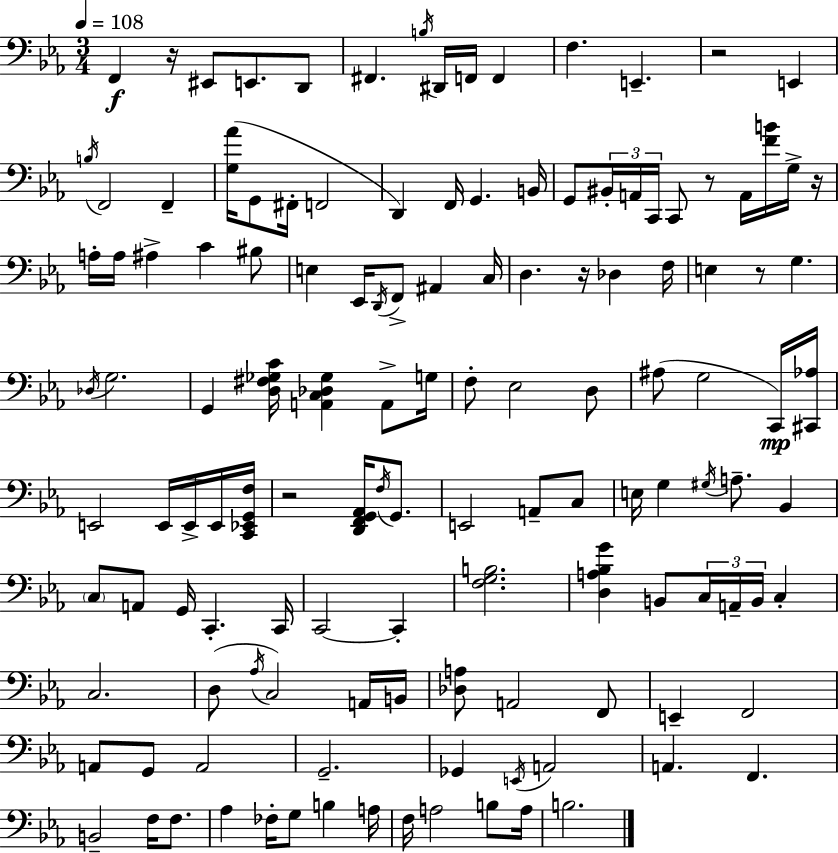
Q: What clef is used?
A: bass